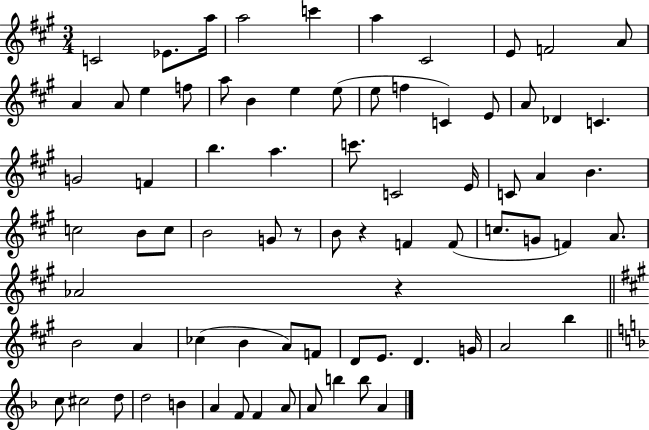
{
  \clef treble
  \numericTimeSignature
  \time 3/4
  \key a \major
  c'2 ees'8. a''16 | a''2 c'''4 | a''4 cis'2 | e'8 f'2 a'8 | \break a'4 a'8 e''4 f''8 | a''8 b'4 e''4 e''8( | e''8 f''4 c'4) e'8 | a'8 des'4 c'4. | \break g'2 f'4 | b''4. a''4. | c'''8. c'2 e'16 | c'8 a'4 b'4. | \break c''2 b'8 c''8 | b'2 g'8 r8 | b'8 r4 f'4 f'8( | c''8. g'8 f'4) a'8. | \break aes'2 r4 | \bar "||" \break \key a \major b'2 a'4 | ces''4( b'4 a'8) f'8 | d'8 e'8. d'4. g'16 | a'2 b''4 | \break \bar "||" \break \key d \minor c''8 cis''2 d''8 | d''2 b'4 | a'4 f'8 f'4 a'8 | a'8 b''4 b''8 a'4 | \break \bar "|."
}